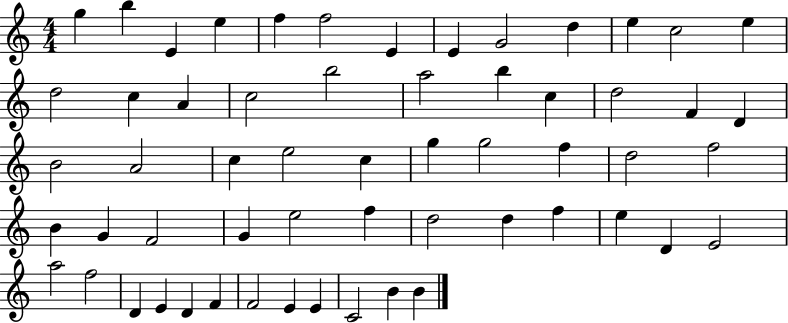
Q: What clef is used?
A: treble